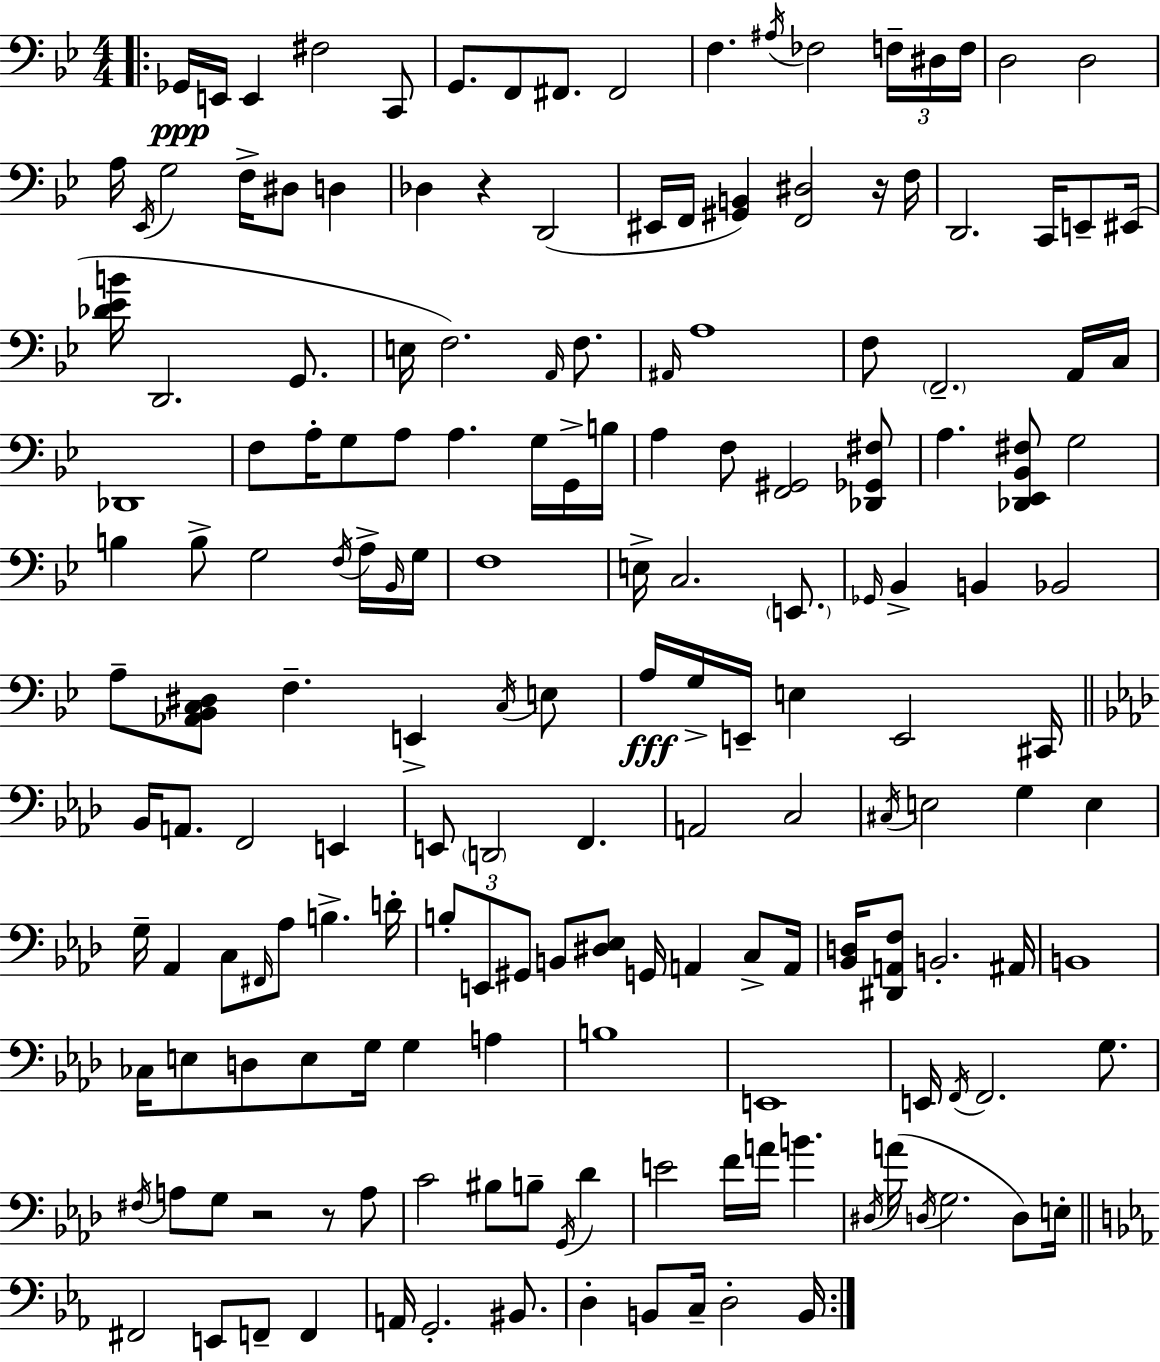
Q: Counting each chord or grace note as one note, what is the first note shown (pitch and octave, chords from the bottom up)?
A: Gb2